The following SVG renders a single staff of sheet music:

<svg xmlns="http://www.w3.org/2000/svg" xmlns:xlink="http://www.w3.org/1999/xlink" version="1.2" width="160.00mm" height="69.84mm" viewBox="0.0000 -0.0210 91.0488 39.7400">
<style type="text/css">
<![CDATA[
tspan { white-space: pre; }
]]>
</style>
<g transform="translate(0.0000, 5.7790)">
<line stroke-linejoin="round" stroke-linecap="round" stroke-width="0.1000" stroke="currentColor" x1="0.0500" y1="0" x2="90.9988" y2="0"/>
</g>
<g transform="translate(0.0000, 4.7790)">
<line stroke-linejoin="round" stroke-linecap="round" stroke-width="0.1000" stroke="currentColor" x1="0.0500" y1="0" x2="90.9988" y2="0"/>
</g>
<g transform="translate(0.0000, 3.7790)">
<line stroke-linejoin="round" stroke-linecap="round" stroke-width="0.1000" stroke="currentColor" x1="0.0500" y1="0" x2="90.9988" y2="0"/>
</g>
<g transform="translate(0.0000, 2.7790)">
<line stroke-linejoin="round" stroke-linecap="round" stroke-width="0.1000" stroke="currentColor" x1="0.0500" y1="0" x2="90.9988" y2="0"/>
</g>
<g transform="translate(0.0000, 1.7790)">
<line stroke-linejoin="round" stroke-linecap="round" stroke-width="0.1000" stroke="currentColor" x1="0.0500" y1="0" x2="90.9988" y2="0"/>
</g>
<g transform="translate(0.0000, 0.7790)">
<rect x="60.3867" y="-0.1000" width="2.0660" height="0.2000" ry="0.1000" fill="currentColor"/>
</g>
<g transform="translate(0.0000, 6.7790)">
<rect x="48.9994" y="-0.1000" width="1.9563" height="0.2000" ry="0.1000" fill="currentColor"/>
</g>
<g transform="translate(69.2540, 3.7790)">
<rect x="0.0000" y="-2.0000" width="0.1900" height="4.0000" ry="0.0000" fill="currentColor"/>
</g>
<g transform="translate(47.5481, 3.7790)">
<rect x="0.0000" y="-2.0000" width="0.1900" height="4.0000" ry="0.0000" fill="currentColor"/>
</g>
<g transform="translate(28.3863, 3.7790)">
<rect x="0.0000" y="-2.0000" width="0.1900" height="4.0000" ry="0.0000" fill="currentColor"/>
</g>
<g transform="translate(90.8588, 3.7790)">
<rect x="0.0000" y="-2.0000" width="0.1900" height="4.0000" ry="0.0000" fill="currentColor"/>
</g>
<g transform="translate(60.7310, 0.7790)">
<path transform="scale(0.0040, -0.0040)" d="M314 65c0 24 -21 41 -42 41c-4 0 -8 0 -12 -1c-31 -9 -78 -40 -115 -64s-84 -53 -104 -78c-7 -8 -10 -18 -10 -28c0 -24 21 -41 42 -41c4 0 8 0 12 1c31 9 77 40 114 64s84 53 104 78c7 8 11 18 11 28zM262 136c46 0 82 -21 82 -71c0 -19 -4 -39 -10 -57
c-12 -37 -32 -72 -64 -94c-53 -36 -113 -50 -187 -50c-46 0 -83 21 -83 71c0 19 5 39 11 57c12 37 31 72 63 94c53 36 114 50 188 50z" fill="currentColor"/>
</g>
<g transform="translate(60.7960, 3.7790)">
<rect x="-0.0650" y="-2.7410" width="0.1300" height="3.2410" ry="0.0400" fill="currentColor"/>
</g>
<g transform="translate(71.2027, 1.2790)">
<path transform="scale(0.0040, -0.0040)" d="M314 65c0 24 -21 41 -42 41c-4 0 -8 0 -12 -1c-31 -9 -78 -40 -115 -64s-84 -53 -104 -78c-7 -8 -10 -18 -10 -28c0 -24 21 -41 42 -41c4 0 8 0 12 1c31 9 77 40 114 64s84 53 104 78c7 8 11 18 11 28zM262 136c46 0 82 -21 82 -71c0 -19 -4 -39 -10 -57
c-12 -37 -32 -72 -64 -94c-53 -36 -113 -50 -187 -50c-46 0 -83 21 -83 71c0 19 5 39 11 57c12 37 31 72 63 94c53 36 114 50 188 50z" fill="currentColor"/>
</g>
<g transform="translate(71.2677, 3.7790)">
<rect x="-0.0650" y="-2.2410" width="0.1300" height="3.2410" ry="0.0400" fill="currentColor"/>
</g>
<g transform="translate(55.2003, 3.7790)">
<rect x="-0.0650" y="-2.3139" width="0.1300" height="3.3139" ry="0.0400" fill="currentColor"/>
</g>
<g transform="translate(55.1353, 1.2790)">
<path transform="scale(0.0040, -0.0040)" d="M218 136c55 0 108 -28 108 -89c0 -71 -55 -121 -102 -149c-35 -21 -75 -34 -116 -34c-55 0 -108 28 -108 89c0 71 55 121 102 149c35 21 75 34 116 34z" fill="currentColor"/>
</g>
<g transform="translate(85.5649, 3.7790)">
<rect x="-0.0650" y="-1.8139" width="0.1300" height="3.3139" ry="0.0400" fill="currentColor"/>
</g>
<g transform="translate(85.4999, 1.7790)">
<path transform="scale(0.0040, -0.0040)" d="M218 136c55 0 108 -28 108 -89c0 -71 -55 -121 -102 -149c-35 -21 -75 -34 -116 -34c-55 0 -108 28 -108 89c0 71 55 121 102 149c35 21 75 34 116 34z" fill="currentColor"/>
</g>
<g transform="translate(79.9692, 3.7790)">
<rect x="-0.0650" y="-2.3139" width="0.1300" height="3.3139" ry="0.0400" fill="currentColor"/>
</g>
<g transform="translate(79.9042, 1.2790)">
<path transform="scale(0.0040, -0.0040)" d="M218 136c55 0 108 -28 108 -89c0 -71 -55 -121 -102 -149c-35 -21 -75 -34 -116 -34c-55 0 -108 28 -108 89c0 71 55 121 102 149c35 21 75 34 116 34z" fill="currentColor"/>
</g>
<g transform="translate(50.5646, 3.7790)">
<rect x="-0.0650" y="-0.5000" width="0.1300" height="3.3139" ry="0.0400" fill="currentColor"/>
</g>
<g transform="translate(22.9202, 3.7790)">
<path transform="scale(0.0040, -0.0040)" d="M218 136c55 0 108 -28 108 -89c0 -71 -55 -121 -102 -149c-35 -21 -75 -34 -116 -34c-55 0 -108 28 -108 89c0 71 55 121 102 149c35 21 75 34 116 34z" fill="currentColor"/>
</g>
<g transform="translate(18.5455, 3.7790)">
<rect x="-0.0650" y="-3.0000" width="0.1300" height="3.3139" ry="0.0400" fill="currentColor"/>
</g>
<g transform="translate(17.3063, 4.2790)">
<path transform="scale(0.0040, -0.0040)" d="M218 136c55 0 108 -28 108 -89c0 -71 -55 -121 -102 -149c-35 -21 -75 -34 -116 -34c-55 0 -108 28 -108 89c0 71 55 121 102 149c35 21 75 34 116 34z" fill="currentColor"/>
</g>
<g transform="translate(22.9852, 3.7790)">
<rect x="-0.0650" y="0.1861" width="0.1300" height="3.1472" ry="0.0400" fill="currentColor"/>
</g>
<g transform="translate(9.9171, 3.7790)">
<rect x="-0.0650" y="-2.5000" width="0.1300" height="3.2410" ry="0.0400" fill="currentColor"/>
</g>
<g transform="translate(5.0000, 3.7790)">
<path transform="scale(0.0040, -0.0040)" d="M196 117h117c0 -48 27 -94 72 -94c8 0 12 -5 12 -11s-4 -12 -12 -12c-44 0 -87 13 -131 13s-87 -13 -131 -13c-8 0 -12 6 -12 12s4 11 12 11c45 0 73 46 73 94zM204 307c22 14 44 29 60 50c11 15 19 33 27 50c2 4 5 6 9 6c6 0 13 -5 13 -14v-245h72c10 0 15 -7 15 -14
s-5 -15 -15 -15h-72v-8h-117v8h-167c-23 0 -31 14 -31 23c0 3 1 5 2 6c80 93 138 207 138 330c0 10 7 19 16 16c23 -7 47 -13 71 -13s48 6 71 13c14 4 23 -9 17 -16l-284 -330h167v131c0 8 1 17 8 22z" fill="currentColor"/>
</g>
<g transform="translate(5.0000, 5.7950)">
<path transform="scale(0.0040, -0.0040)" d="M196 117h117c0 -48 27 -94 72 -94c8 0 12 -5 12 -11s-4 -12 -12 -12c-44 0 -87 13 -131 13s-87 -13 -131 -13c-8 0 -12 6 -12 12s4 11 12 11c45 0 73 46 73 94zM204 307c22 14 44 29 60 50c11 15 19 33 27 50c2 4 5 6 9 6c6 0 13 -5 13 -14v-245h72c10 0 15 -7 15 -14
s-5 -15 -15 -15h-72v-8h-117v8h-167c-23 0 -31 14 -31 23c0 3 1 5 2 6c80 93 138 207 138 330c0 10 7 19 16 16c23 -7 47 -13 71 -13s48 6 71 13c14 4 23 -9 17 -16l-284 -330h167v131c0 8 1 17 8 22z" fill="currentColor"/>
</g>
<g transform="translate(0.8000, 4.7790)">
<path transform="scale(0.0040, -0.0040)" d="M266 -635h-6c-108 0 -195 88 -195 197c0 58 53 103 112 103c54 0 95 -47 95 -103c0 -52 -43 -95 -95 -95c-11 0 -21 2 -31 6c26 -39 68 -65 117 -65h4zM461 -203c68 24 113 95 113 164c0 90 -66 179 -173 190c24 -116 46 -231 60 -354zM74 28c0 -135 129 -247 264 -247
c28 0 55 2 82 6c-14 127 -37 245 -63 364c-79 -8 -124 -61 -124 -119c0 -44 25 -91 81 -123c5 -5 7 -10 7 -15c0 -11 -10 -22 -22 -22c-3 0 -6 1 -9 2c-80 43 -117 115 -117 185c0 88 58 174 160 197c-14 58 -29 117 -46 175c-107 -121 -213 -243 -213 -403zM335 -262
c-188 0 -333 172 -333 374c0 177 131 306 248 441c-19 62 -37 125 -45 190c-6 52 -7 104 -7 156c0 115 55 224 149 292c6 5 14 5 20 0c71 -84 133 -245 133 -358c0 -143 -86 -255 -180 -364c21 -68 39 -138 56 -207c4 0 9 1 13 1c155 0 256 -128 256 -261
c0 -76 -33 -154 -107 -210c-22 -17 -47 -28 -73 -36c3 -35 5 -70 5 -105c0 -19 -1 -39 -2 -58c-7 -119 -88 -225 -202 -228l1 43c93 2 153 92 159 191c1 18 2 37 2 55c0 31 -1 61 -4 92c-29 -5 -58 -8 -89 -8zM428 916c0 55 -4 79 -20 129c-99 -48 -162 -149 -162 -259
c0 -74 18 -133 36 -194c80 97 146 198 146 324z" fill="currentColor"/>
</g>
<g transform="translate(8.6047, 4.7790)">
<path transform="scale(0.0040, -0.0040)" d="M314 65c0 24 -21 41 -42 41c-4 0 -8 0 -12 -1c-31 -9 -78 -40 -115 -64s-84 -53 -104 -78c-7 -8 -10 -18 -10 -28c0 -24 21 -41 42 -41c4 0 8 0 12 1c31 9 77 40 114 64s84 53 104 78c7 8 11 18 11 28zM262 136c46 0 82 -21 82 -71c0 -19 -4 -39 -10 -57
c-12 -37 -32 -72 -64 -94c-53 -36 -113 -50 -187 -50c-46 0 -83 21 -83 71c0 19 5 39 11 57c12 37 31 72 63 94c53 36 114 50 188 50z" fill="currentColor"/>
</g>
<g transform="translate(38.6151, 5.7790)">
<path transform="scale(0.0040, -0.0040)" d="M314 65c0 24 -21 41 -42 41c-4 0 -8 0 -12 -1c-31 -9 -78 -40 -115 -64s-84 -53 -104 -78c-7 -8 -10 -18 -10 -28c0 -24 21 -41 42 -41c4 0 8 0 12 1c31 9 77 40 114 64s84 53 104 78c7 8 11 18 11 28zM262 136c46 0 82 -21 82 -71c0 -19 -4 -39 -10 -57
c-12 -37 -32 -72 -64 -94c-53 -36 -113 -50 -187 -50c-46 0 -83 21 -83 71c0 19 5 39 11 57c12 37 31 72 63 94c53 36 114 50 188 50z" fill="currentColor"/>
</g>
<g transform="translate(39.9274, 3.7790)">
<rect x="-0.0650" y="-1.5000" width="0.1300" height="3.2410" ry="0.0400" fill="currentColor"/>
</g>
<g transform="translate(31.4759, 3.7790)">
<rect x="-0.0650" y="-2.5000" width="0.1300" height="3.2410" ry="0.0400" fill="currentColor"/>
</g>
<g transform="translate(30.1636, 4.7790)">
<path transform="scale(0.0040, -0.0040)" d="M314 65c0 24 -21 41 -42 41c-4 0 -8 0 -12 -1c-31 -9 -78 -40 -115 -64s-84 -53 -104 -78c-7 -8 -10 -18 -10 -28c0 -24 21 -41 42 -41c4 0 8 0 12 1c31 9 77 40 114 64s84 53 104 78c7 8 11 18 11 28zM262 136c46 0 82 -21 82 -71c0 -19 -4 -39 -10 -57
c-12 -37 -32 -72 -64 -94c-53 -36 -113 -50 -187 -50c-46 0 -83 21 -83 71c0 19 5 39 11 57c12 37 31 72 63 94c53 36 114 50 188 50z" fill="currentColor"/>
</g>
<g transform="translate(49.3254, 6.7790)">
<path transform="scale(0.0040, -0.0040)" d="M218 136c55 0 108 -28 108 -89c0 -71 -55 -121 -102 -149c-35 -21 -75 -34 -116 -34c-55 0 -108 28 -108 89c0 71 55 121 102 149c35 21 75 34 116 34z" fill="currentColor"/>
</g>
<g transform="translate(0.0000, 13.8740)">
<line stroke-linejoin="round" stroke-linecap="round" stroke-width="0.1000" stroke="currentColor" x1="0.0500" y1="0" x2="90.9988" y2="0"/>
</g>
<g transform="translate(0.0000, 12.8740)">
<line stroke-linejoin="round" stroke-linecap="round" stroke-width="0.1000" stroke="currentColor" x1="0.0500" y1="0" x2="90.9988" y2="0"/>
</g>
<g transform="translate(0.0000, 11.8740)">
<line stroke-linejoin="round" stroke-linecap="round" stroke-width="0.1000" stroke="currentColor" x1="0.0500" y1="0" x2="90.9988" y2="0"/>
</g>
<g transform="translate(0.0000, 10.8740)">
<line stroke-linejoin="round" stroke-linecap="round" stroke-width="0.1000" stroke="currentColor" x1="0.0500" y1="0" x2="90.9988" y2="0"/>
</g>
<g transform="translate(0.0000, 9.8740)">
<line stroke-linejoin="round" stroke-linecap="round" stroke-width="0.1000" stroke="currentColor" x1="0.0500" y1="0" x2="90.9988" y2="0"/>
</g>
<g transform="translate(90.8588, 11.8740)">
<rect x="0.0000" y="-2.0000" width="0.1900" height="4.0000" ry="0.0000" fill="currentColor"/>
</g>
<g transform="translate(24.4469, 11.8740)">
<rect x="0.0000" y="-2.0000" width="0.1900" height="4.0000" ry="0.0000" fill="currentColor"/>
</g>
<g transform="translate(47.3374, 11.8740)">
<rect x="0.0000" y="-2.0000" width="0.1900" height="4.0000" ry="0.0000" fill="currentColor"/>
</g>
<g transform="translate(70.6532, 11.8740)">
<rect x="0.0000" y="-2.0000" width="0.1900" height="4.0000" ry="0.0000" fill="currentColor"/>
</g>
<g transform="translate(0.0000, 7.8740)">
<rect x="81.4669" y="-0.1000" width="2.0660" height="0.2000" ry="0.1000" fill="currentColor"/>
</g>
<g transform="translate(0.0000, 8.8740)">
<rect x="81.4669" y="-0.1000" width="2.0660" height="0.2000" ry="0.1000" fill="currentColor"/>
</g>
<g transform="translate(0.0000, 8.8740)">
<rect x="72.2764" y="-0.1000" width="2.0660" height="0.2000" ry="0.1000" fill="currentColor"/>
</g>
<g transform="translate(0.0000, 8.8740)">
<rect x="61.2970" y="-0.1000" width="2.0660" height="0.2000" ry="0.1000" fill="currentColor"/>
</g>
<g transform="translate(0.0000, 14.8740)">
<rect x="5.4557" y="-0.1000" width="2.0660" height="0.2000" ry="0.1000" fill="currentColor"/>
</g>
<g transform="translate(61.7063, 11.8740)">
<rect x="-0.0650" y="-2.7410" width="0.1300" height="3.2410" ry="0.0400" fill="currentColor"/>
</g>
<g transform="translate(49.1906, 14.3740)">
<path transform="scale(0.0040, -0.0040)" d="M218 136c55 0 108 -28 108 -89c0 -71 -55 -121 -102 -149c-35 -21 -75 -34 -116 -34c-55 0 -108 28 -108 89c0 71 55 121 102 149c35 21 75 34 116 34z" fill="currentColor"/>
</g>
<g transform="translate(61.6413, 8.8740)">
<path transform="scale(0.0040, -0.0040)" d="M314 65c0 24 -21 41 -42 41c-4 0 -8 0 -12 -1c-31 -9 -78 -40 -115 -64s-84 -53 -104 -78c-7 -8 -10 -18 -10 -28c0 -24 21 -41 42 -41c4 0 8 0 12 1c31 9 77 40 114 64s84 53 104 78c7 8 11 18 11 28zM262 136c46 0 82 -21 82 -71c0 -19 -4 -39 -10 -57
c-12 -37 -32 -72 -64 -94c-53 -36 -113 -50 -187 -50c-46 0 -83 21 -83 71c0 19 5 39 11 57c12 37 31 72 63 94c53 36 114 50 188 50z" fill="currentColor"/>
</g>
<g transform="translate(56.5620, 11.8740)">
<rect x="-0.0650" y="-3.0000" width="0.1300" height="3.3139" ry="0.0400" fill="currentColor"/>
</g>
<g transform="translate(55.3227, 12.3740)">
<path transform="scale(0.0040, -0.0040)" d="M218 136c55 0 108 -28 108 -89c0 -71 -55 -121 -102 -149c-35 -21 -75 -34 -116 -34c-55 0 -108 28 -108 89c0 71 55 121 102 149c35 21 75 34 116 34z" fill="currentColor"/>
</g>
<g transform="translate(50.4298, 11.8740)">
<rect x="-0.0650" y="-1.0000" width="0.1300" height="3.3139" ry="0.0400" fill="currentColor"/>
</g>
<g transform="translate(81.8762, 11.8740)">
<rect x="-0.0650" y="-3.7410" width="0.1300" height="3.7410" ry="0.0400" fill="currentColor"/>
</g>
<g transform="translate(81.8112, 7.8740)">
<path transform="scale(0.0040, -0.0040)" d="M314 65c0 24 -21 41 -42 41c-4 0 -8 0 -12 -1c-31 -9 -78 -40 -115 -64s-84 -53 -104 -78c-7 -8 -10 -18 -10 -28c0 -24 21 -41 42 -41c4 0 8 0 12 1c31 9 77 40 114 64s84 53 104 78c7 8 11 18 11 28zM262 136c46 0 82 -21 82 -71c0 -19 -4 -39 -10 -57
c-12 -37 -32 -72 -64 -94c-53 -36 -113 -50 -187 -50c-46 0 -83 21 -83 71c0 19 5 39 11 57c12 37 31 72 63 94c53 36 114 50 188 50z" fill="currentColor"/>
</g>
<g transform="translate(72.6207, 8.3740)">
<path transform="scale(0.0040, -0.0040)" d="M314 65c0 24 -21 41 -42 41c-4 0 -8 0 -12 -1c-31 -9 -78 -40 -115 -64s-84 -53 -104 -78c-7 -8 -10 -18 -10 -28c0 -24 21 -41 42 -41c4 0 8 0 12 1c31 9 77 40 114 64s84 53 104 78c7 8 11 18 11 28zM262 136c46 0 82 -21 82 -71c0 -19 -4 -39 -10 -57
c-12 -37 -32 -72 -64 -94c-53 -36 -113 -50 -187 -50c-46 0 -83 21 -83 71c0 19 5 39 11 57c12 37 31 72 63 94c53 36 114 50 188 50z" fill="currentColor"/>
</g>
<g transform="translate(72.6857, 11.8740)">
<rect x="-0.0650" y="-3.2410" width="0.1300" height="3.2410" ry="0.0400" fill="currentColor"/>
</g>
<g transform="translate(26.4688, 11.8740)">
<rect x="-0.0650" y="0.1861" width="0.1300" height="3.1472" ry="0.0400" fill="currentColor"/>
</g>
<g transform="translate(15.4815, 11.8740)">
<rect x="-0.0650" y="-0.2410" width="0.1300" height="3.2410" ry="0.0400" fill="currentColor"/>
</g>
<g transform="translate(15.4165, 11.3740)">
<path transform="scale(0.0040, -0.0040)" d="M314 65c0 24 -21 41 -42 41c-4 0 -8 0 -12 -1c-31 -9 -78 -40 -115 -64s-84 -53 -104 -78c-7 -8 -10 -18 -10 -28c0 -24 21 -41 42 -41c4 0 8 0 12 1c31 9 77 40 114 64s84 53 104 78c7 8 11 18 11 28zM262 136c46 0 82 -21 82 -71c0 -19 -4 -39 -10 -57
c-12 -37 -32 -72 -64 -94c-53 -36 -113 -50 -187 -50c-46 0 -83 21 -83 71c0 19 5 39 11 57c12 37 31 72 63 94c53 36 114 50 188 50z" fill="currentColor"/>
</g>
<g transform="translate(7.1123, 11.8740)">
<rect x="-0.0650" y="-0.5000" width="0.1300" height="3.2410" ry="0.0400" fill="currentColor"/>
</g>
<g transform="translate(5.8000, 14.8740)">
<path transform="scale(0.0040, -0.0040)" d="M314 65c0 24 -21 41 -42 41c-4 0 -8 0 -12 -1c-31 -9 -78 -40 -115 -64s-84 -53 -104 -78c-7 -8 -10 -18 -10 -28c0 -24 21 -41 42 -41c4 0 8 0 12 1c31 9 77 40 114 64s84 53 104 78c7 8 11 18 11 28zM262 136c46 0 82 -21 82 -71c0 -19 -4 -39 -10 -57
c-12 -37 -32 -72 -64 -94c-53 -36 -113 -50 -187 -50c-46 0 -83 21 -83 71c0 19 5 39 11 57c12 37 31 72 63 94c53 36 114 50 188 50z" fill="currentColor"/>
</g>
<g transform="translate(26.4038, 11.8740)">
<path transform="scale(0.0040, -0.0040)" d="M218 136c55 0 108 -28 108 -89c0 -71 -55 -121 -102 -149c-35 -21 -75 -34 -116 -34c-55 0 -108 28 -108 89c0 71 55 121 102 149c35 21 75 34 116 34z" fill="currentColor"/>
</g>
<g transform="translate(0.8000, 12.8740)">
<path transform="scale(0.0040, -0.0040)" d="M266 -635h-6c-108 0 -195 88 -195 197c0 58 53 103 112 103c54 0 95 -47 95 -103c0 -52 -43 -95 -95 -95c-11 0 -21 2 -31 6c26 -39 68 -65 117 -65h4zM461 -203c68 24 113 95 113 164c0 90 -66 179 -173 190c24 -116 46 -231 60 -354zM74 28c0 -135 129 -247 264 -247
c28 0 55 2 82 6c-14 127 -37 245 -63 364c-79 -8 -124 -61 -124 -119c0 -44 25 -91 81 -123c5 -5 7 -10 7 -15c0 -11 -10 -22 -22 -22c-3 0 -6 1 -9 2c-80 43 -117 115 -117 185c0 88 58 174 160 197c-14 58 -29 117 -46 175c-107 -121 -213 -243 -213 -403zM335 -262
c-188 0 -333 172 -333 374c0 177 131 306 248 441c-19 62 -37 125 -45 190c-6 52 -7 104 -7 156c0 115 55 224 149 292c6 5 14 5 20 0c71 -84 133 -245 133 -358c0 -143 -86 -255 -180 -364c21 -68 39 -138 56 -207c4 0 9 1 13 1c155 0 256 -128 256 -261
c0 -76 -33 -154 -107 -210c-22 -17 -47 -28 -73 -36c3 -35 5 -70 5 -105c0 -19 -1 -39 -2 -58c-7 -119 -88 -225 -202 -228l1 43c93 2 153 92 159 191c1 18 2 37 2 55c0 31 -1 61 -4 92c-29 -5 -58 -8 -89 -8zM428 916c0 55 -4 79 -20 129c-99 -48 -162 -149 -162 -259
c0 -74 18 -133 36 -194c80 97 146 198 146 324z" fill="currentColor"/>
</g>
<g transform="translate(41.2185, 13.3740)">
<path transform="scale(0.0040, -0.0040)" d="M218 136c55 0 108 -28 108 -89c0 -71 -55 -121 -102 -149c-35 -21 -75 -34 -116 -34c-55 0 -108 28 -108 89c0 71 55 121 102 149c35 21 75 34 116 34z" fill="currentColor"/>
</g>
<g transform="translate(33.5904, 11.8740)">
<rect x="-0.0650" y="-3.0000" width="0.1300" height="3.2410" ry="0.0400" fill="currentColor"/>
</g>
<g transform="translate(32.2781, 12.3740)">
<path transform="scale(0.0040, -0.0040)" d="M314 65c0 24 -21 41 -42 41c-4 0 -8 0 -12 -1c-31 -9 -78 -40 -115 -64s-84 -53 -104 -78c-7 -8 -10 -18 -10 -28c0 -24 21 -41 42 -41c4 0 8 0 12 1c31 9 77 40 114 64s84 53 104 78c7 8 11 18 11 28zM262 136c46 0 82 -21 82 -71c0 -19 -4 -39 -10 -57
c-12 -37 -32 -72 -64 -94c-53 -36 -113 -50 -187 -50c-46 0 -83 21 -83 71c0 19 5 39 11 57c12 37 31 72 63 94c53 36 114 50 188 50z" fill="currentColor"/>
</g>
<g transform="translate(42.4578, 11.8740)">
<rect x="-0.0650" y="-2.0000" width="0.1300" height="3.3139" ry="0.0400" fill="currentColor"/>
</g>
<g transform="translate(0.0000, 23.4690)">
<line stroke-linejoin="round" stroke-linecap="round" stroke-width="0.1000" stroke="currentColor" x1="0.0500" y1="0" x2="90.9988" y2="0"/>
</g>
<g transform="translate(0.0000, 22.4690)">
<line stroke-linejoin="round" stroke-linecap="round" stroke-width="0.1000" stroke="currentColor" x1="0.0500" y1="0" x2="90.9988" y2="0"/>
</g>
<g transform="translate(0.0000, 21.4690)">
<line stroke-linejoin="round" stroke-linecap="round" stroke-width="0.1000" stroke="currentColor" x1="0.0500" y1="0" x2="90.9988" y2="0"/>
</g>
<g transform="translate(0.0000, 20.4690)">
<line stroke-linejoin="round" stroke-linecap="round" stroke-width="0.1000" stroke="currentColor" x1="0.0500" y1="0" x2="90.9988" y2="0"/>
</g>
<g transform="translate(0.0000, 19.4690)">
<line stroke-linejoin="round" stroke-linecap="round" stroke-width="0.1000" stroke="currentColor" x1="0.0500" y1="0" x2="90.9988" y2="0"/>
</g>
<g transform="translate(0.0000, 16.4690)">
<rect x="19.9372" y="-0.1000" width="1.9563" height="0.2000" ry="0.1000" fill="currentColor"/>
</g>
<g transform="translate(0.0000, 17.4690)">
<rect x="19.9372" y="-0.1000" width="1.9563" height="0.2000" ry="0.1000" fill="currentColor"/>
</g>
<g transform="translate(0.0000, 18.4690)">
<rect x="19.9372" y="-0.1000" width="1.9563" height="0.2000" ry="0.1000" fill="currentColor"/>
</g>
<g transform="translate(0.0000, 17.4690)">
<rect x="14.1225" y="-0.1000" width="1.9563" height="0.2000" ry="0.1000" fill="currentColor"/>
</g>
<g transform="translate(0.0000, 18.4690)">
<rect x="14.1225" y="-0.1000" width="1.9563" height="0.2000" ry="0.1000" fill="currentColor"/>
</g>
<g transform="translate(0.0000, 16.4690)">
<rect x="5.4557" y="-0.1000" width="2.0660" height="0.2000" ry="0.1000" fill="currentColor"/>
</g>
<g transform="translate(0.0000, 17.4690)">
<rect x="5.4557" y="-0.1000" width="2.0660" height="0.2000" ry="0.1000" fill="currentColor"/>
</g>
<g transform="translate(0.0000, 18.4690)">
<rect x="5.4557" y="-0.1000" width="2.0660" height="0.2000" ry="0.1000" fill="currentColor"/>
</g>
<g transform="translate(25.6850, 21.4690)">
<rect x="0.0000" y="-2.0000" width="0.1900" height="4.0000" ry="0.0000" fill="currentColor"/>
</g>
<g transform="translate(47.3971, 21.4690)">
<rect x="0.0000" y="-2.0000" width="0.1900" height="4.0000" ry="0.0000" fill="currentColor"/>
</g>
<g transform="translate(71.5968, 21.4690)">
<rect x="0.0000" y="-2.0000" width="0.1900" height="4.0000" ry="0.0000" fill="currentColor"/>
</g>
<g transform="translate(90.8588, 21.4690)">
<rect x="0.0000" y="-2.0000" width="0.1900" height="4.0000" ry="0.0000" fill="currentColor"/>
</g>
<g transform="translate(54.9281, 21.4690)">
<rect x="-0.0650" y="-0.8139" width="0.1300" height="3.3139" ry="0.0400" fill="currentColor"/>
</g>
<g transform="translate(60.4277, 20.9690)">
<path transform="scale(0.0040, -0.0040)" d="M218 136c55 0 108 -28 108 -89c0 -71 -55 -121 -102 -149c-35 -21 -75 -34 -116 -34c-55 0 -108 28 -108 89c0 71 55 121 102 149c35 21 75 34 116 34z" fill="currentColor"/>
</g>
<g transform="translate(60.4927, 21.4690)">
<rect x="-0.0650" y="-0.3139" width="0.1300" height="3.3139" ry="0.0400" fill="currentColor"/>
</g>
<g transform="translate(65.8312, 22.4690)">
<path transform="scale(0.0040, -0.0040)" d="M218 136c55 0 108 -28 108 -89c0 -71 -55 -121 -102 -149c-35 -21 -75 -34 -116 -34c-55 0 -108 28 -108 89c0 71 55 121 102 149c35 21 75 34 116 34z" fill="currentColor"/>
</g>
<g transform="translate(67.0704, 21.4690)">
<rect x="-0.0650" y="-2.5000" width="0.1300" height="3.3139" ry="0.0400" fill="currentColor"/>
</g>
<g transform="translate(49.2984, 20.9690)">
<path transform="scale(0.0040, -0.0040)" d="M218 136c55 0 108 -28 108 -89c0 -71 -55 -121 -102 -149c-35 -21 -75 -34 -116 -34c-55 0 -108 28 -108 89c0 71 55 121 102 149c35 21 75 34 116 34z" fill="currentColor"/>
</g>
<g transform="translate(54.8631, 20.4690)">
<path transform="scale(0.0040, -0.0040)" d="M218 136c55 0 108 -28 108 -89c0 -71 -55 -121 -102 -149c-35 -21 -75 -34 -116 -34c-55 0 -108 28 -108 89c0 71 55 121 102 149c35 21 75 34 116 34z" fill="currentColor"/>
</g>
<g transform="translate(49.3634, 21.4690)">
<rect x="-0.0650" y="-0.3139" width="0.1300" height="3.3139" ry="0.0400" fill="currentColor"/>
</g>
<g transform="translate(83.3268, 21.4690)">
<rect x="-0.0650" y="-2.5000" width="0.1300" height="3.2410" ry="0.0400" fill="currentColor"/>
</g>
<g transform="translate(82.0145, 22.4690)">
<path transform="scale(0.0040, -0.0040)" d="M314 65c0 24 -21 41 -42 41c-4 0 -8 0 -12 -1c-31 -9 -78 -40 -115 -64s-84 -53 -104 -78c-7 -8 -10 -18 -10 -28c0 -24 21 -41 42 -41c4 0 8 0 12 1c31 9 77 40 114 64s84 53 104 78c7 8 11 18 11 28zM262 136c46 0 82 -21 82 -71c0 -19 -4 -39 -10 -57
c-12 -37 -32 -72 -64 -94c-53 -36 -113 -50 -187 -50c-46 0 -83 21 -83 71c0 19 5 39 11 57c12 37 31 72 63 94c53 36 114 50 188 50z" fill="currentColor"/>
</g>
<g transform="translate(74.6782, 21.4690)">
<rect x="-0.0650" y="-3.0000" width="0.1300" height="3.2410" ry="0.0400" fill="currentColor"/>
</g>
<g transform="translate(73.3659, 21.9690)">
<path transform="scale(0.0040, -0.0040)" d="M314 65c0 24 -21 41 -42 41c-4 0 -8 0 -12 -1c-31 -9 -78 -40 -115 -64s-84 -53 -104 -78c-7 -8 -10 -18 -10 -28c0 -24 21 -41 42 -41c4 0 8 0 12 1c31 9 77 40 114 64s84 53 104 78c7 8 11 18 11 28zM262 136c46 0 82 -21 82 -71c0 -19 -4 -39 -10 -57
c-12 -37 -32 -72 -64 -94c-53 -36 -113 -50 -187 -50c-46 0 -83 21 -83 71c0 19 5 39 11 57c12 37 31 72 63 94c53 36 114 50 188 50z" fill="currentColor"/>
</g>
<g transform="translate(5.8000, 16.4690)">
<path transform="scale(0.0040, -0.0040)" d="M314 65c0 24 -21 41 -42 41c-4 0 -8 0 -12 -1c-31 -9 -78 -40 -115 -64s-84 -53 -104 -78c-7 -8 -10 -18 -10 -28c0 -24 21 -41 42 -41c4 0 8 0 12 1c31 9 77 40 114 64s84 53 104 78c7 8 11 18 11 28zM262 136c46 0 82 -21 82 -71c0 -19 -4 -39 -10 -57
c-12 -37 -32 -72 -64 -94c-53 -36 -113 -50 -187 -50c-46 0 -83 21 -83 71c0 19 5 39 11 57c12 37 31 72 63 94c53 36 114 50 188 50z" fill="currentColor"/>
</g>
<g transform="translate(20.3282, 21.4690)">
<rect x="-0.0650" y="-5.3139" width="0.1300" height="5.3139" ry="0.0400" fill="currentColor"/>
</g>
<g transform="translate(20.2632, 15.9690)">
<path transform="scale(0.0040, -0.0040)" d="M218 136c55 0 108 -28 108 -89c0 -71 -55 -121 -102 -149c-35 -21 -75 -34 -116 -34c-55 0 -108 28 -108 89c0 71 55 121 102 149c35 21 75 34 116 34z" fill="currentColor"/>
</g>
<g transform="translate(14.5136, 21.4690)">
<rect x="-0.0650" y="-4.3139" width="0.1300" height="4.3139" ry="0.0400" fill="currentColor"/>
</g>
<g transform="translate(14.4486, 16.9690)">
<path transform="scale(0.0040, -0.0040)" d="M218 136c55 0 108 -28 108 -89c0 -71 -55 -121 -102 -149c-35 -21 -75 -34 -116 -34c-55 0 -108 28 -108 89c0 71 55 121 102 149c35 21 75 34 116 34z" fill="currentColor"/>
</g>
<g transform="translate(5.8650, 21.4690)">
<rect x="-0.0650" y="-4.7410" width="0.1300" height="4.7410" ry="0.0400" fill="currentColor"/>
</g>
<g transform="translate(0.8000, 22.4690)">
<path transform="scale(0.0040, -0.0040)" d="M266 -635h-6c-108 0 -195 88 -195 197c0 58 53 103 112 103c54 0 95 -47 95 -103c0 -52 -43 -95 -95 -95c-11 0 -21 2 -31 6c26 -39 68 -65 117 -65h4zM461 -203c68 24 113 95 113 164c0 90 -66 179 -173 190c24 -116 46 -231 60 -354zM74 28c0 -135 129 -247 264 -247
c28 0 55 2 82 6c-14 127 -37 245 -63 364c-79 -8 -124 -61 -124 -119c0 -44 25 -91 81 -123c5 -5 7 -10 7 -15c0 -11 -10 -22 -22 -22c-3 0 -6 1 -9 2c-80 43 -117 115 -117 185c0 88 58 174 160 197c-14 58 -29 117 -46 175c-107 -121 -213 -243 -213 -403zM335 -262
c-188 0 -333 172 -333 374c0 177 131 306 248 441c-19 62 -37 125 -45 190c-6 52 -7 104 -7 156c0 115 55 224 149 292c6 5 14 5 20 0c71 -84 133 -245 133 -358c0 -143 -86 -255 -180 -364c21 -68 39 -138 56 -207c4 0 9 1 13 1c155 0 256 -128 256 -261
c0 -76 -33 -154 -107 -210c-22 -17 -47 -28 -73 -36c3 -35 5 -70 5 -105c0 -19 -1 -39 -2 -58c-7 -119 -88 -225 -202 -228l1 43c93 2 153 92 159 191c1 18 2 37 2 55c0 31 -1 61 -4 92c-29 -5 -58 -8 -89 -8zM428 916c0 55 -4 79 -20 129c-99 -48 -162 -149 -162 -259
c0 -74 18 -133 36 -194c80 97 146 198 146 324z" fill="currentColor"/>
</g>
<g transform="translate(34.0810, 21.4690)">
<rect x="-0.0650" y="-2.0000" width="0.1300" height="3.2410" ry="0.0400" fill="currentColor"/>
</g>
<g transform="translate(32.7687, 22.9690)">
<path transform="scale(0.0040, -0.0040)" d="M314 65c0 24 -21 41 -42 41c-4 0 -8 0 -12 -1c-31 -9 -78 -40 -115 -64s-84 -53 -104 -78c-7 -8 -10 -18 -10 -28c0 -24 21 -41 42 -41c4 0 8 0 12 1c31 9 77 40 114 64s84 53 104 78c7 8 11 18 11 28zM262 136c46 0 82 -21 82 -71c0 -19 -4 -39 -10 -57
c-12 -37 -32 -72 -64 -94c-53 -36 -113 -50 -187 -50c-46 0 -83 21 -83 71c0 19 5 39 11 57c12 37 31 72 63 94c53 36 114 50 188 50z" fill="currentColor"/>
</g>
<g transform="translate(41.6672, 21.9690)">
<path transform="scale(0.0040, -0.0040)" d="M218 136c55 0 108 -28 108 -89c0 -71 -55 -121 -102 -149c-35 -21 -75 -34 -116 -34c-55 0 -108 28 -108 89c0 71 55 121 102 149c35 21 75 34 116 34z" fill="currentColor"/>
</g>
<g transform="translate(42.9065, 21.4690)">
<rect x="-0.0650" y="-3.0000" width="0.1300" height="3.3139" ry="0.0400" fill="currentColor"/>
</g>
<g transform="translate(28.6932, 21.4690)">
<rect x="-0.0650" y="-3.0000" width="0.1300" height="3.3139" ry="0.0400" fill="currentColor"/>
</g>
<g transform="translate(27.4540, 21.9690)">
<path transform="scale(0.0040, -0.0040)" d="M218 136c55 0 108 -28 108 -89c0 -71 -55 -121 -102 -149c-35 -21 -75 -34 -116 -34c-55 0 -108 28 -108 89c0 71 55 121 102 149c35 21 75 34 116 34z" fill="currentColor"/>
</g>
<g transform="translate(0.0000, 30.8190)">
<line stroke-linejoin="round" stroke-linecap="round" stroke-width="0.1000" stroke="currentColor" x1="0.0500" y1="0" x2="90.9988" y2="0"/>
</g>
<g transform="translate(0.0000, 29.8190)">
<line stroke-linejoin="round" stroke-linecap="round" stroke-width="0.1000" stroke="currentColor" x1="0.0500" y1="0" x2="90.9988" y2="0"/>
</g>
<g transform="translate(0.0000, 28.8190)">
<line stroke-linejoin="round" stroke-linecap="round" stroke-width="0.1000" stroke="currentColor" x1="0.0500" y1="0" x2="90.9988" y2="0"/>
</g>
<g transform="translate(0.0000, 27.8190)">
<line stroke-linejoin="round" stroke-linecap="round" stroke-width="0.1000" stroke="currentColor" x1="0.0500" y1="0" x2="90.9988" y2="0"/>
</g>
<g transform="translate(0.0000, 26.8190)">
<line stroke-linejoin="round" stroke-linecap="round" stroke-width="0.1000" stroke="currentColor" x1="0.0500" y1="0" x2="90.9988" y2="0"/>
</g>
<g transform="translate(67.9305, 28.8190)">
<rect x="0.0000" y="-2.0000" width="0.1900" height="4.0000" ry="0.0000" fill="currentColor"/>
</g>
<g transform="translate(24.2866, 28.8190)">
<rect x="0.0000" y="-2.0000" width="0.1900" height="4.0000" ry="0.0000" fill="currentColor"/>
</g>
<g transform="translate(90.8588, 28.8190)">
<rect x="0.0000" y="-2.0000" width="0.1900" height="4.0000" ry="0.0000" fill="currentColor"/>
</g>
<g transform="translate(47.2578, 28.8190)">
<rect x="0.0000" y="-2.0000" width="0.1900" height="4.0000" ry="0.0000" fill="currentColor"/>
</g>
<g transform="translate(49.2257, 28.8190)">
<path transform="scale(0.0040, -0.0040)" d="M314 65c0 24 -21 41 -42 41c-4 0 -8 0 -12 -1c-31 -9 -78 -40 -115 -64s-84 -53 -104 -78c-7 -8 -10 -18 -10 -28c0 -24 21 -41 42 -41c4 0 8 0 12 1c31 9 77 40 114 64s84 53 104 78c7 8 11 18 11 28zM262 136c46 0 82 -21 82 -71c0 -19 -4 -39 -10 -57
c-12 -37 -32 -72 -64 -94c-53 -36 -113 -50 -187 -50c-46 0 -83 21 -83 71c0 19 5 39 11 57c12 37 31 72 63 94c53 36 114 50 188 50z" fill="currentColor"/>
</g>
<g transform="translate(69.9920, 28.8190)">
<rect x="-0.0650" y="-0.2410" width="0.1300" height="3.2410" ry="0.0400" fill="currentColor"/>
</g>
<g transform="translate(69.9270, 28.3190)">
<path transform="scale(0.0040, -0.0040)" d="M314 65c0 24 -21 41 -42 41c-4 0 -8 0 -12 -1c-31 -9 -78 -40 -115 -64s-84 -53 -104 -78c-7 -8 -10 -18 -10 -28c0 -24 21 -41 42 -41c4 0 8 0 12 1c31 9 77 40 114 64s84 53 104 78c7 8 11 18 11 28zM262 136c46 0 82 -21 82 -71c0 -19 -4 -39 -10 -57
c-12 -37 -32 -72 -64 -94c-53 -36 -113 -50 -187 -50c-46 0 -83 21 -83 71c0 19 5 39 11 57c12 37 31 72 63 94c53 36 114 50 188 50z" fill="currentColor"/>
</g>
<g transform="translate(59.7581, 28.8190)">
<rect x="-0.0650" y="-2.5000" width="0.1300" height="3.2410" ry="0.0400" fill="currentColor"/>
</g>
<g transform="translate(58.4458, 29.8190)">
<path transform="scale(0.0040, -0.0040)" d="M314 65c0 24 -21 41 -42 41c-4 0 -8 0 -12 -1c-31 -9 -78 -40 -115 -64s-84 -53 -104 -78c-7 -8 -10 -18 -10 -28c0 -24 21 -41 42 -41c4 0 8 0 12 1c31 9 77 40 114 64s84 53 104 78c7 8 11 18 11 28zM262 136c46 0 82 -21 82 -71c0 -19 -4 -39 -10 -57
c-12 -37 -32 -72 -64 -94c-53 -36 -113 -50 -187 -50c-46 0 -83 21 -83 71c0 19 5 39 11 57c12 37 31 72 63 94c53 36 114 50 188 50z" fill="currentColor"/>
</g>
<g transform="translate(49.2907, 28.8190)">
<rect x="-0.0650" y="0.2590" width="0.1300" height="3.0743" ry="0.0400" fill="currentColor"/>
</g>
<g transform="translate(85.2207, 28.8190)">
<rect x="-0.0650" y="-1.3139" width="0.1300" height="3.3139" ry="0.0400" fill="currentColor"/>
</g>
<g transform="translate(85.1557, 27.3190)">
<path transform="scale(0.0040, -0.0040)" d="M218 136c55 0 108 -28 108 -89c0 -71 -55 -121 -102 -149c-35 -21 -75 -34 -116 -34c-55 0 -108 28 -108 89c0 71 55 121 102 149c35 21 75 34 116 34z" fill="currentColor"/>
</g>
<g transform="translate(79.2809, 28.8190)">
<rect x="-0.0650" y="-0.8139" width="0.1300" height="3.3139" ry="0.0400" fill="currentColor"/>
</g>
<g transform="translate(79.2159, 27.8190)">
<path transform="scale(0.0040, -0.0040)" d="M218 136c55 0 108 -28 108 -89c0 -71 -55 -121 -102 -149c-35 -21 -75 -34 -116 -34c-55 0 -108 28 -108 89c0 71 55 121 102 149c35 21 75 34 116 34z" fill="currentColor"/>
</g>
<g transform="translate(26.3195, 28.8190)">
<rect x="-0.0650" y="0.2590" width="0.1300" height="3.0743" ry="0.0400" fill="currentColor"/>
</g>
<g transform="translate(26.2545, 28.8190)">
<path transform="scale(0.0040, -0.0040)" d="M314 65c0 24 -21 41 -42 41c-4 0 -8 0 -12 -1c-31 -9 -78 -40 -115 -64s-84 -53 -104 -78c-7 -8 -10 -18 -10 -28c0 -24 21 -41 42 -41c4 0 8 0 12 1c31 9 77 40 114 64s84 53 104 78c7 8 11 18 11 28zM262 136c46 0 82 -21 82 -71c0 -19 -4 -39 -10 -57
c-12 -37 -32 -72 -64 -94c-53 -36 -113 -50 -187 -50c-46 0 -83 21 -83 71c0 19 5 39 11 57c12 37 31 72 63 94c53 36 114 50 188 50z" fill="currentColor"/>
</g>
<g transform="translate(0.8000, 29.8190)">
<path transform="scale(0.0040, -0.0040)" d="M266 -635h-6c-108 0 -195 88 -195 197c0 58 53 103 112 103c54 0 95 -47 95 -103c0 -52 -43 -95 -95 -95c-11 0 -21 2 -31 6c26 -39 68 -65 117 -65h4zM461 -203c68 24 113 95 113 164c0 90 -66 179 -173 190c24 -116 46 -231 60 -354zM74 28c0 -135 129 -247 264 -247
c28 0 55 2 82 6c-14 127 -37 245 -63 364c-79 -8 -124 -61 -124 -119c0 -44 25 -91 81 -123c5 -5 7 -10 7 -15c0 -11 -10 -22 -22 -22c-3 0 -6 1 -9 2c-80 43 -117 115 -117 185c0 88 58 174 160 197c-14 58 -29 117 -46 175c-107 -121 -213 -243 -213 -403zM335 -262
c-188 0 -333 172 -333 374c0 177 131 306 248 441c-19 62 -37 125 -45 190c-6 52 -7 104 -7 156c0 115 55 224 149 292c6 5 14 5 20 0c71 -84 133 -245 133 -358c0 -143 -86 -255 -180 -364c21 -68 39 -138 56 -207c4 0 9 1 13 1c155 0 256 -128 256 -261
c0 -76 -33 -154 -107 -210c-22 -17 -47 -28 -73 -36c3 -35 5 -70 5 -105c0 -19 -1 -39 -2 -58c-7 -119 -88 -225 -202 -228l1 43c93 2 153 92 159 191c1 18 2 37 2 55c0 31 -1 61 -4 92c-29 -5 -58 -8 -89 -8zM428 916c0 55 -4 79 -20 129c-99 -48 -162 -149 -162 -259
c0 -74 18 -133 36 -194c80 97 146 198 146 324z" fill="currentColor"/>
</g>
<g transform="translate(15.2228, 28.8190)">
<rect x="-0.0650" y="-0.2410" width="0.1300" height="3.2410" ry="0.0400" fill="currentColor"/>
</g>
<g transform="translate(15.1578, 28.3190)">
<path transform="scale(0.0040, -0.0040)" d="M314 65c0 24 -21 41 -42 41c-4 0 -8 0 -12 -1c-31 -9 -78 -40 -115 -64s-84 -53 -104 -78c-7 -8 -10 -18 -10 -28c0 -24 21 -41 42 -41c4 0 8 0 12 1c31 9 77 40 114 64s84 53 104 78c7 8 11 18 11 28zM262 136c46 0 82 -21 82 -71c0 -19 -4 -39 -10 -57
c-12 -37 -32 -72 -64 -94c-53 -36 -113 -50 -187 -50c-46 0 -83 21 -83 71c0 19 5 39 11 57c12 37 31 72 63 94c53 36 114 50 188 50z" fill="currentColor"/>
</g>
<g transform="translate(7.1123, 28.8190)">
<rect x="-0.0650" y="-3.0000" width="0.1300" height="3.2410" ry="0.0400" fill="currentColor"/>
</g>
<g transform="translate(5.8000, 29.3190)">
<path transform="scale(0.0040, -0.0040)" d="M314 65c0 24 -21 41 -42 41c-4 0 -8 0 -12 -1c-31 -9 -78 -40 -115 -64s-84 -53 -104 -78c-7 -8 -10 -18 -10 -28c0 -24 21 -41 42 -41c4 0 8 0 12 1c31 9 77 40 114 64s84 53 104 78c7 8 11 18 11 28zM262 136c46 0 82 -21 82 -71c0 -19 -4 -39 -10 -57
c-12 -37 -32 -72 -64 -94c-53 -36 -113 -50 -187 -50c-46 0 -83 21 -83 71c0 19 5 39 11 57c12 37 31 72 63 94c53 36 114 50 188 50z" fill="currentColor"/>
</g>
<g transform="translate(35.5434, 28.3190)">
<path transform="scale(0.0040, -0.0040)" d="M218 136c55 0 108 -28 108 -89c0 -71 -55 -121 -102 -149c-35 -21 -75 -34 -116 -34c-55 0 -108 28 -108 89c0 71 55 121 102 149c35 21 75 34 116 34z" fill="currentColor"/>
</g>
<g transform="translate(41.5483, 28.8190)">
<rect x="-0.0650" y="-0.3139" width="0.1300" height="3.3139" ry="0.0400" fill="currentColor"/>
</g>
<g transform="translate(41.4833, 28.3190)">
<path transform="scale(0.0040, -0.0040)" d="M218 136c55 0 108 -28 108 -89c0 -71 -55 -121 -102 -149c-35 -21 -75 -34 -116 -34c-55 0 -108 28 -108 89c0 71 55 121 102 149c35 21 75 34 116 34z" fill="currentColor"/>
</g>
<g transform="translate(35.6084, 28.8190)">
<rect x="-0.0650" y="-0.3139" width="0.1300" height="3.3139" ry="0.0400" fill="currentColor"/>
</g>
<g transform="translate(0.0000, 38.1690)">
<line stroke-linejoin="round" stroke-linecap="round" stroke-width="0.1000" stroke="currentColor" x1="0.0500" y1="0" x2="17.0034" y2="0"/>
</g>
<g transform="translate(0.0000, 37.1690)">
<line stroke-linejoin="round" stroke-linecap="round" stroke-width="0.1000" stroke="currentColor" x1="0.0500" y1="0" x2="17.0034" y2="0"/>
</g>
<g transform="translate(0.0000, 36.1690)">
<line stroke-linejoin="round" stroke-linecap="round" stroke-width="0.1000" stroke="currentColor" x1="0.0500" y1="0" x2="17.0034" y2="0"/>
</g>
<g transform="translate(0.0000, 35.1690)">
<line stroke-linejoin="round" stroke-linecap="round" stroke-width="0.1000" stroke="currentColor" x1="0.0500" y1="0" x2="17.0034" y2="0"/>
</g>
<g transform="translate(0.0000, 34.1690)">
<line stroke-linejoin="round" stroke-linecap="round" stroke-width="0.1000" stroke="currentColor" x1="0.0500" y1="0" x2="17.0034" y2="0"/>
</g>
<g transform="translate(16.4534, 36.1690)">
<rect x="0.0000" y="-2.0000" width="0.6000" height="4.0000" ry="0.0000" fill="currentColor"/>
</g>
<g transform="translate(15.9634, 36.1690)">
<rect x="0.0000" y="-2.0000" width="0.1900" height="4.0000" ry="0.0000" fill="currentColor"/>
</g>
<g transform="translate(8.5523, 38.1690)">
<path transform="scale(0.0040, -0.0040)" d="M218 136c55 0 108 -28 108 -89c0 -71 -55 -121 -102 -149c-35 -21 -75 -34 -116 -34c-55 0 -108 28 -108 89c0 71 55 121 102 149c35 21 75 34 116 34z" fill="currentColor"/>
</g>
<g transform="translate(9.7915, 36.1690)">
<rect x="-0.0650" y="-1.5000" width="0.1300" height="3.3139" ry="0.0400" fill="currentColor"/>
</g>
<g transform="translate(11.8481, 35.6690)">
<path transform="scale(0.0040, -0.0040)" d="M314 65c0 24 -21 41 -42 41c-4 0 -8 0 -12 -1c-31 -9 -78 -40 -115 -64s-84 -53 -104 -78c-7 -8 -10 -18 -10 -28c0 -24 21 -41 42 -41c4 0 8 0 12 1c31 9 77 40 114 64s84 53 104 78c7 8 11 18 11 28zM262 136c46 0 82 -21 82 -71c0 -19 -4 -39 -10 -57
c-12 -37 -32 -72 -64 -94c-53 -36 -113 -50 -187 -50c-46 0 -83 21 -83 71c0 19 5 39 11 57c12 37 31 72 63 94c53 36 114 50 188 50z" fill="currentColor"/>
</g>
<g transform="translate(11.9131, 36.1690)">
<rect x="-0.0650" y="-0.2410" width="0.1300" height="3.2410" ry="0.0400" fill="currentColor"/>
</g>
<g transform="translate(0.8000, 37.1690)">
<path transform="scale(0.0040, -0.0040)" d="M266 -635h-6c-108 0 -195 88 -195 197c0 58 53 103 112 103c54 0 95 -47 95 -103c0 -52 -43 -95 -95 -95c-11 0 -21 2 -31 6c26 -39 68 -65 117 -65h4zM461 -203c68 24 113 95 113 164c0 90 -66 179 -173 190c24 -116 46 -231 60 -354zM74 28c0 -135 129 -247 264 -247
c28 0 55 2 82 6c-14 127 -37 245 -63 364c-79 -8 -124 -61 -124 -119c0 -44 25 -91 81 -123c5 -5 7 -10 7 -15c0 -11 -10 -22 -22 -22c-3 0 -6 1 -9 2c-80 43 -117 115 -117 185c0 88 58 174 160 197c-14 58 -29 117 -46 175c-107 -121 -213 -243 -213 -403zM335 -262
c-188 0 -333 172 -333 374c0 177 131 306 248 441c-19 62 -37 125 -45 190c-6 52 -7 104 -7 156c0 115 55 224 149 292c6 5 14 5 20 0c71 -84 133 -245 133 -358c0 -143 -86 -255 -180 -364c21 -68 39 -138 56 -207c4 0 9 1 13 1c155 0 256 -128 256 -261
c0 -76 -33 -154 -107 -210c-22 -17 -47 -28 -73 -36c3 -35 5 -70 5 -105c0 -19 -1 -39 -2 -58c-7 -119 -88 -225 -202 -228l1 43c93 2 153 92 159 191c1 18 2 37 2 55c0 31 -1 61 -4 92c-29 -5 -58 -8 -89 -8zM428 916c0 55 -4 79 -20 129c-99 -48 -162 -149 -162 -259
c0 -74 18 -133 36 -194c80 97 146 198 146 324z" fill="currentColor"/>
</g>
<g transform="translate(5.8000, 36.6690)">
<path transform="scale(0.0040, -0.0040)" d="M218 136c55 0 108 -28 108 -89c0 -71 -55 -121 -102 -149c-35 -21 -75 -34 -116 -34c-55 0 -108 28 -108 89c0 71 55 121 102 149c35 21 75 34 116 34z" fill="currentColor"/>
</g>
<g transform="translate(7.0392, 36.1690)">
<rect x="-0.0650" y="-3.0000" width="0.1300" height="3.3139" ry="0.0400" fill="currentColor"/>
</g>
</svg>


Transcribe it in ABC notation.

X:1
T:
M:4/4
L:1/8
K:C
G4 A2 B2 | G4 E4 | C2 g2 a4 | g4 g2 f2 |
C4 c4 | B2 A4 F2 | D2 A2 a4 | b4 c'4 |
e'4 d'2 f'2 | A2 F4 A2 | c2 d2 c2 G2 | A4 G4 |
A4 c4 | B4 c2 c2 | B4 G4 | c4 d2 e2 |
A2 E2 c4 |]